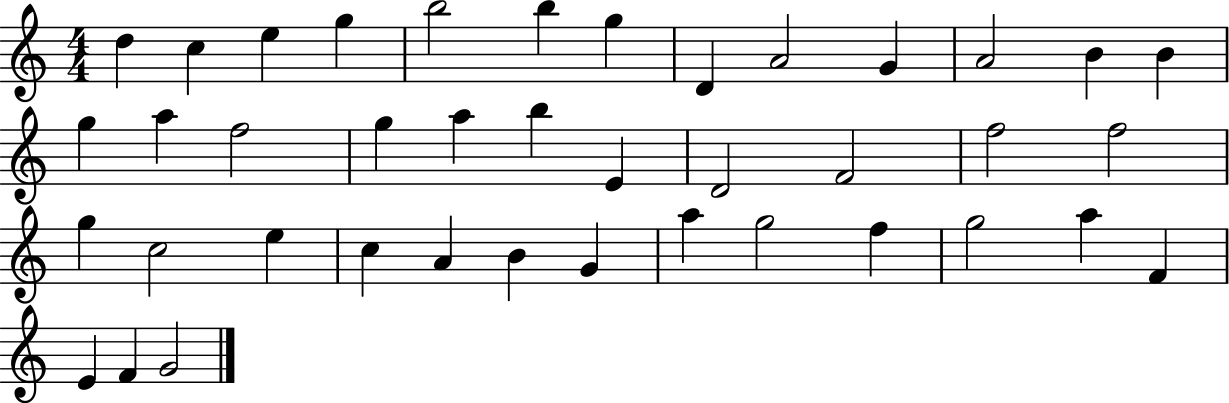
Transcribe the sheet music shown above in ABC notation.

X:1
T:
M:4/4
L:1/8
K:C
d2 c2 e2 g2 | b4 b2 g2 | D2 A4 G2 | A4 B2 B2 |
g2 a2 f4 | g2 a2 b2 E2 | D4 F4 | f4 f4 |
g2 c4 e2 | c2 A2 B2 G2 | a2 g4 f2 | g4 a2 F2 |
E2 F2 G4 |]